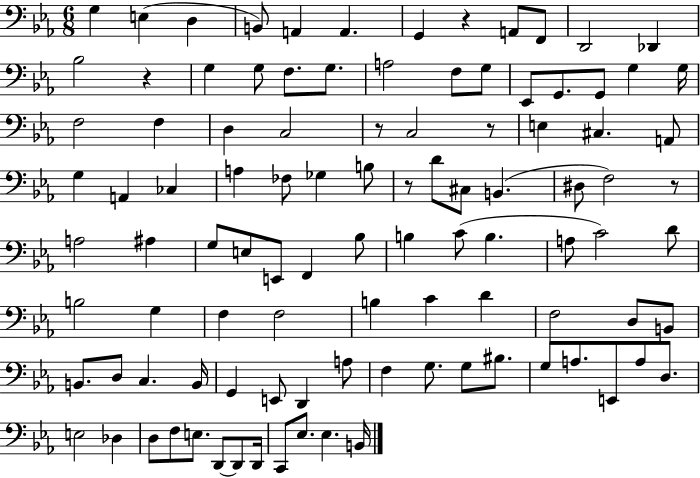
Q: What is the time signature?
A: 6/8